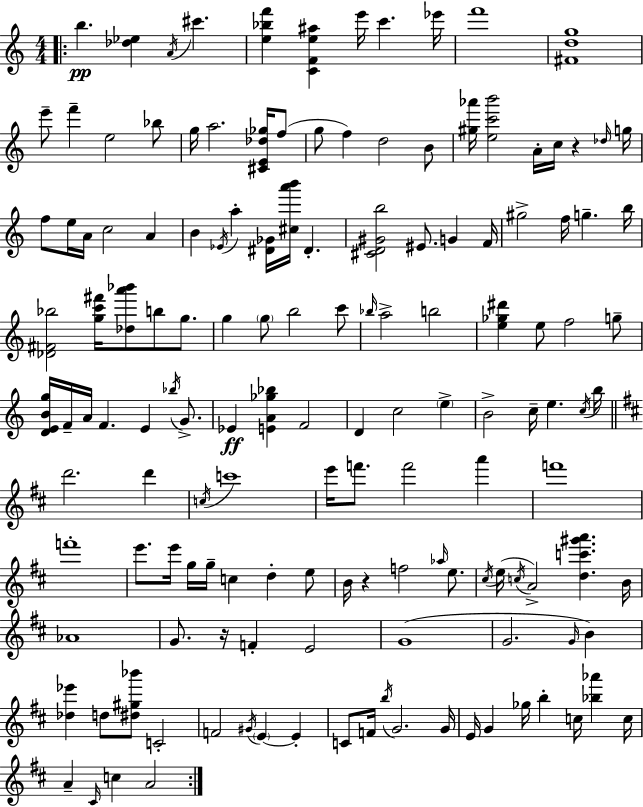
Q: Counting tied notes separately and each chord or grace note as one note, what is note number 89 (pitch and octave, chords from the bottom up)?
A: F6